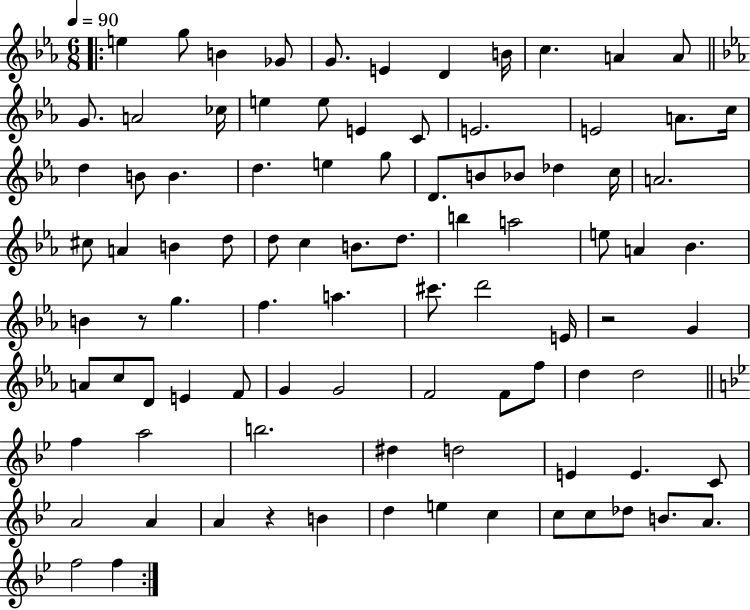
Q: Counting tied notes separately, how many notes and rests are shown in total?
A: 92